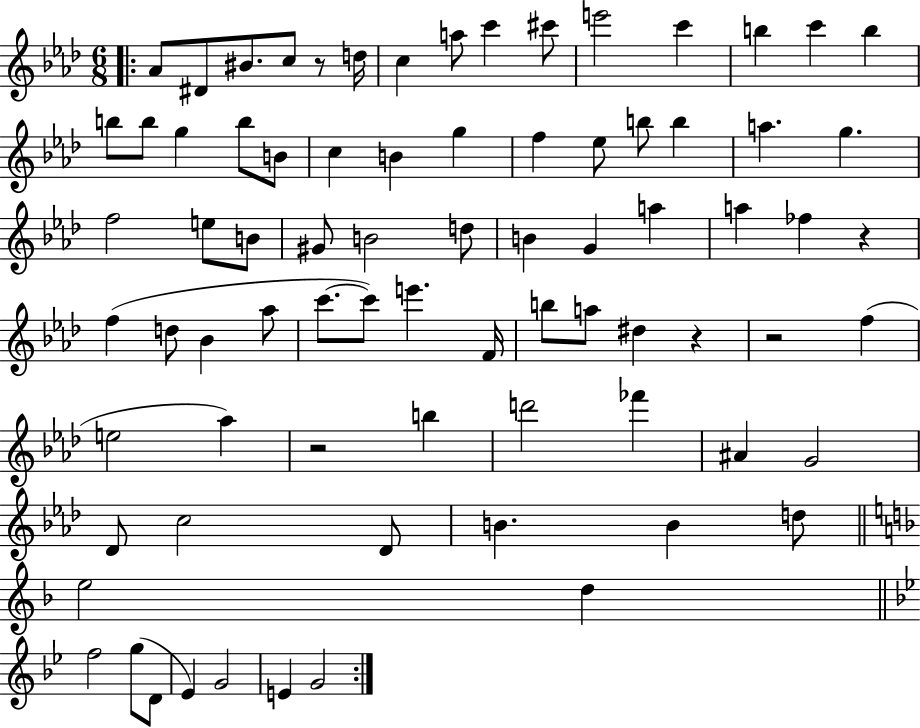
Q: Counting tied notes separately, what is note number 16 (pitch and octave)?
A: B5